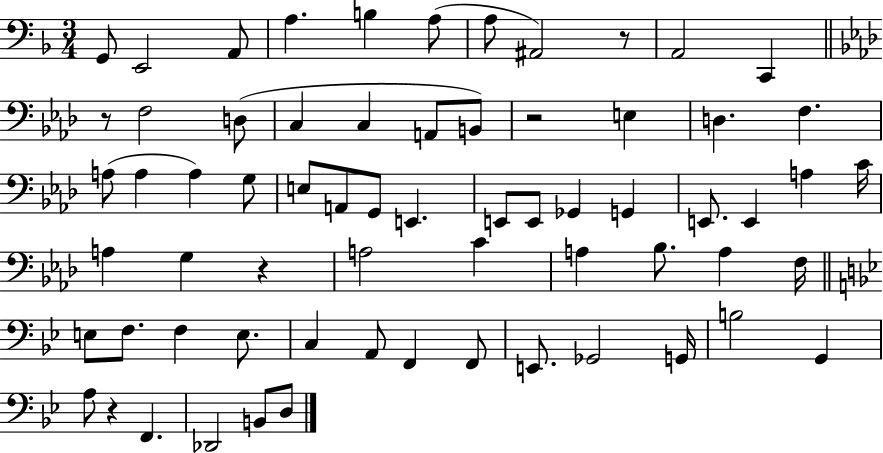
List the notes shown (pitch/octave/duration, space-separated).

G2/e E2/h A2/e A3/q. B3/q A3/e A3/e A#2/h R/e A2/h C2/q R/e F3/h D3/e C3/q C3/q A2/e B2/e R/h E3/q D3/q. F3/q. A3/e A3/q A3/q G3/e E3/e A2/e G2/e E2/q. E2/e E2/e Gb2/q G2/q E2/e. E2/q A3/q C4/s A3/q G3/q R/q A3/h C4/q A3/q Bb3/e. A3/q F3/s E3/e F3/e. F3/q E3/e. C3/q A2/e F2/q F2/e E2/e. Gb2/h G2/s B3/h G2/q A3/e R/q F2/q. Db2/h B2/e D3/e